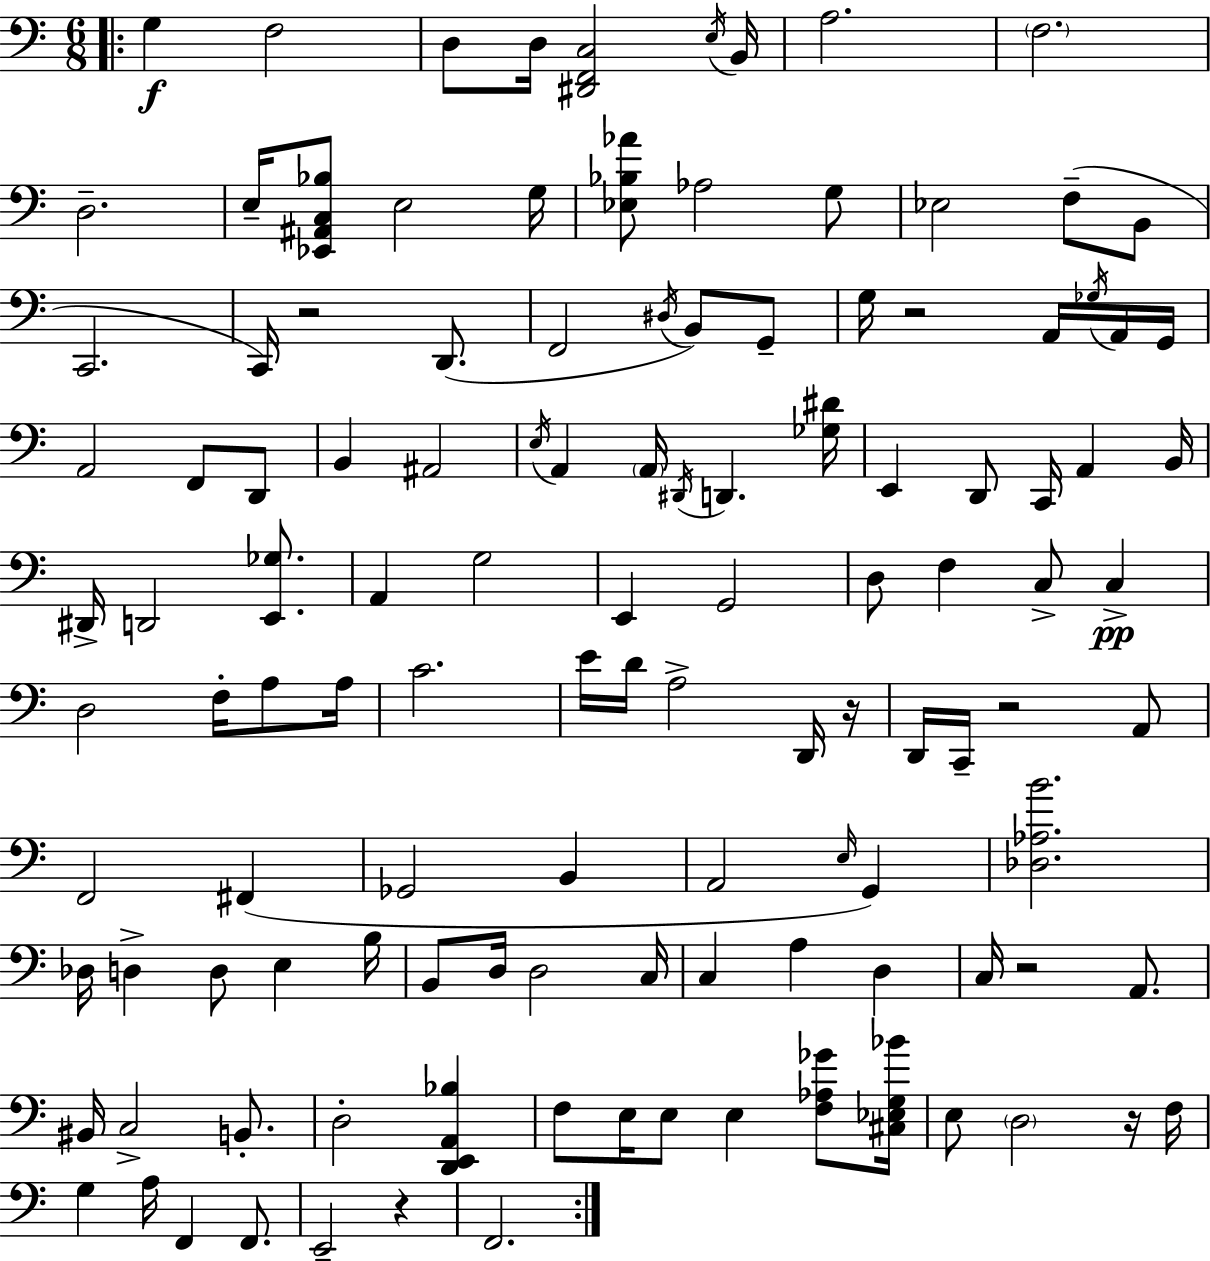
{
  \clef bass
  \numericTimeSignature
  \time 6/8
  \key a \minor
  \repeat volta 2 { \bar ".|:" g4\f f2 | d8 d16 <dis, f, c>2 \acciaccatura { e16 } b,16 | a2. | \parenthesize f2. | \break d2.-- | e16-- <ees, ais, c bes>8 e2 g16 | <ees bes aes'>8 aes2 g8 | ees2 f8--( b,8 | \break c,2. | c,16) r2 d,8.( | f,2 \acciaccatura { dis16 }) b,8 g,8-- | g16 r2 a,16 \acciaccatura { ges16 } a,16 g,16 | \break a,2 f,8 d,8 | b,4 ais,2 | \acciaccatura { e16 } a,4 \parenthesize a,16 \acciaccatura { dis,16 } d,4. <ges dis'>16 | e,4 d,8 c,16 a,4 b,16 | \break dis,16-> d,2 <e, ges>8. | a,4 g2 | e,4 g,2 | d8 f4 c8-> c4->\pp | \break d2 f16-. a8 a16 | c'2. | e'16 d'16 a2-> d,16 r16 | d,16 c,16-- r2 a,8 | \break f,2 fis,4( | ges,2 b,4 | a,2 \grace { e16 } g,4) | <des aes b'>2. | \break des16 d4-> d8 e4 b16 | b,8 d16 d2 c16 | c4 a4 d4 | c16 r2 a,8. | \break bis,16 c2-> b,8.-. | d2-. <d, e, a, bes>4 | f8 e16 e8 e4 <f aes ges'>8 <cis ees g bes'>16 | e8 \parenthesize d2 r16 f16 | \break g4 a16 f,4 f,8. | e,2-- r4 | f,2. | }
}